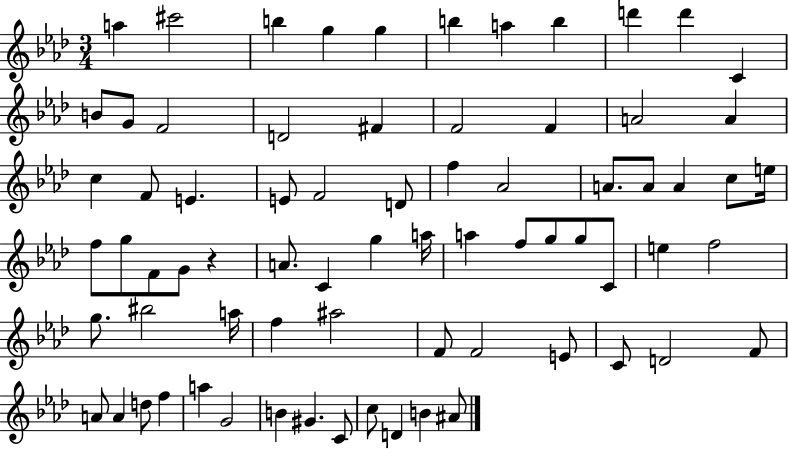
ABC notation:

X:1
T:
M:3/4
L:1/8
K:Ab
=a2 ^c'4 | =b2 g2 g2 | =b2 =a2 =b2 | =d'2 =d'2 C2 |
=B G F4 | =D4 ^F2 | F4 F2 | =A4 =A2 |
c2 F =E3 | =E F4 =D | f2 A4 | =A3/2 =A =A2 c =e/2 |
f g F G z2 | =A3/2 C2 g2 =a/2 | =a2 f g g C | =e2 f4 |
g3/2 ^b4 =a/2 | f2 ^a4 | F F4 =E | C =D4 F |
=A =A2 =d f2 | =a2 G4 | =B2 ^G3 C | c =D2 =B2 ^A |]